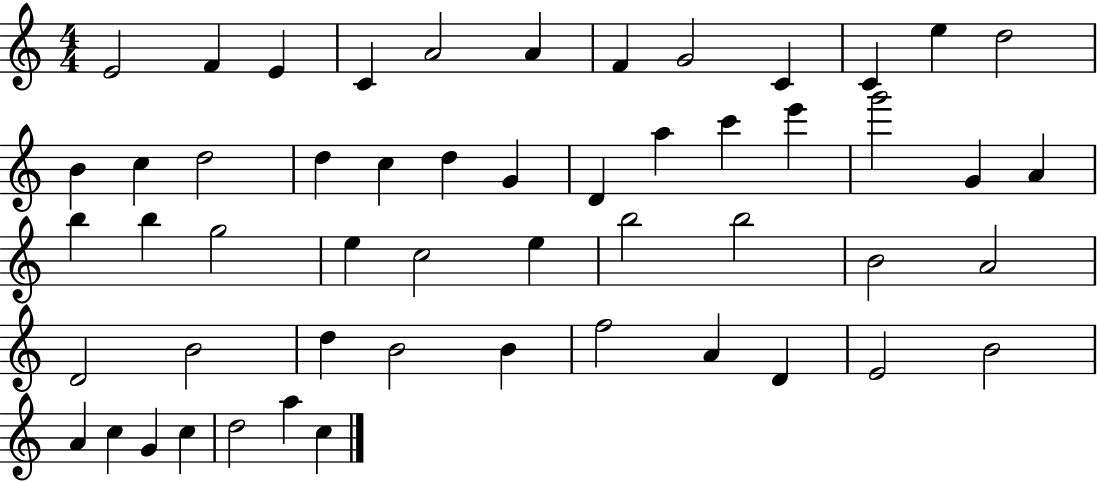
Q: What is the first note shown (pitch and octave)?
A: E4